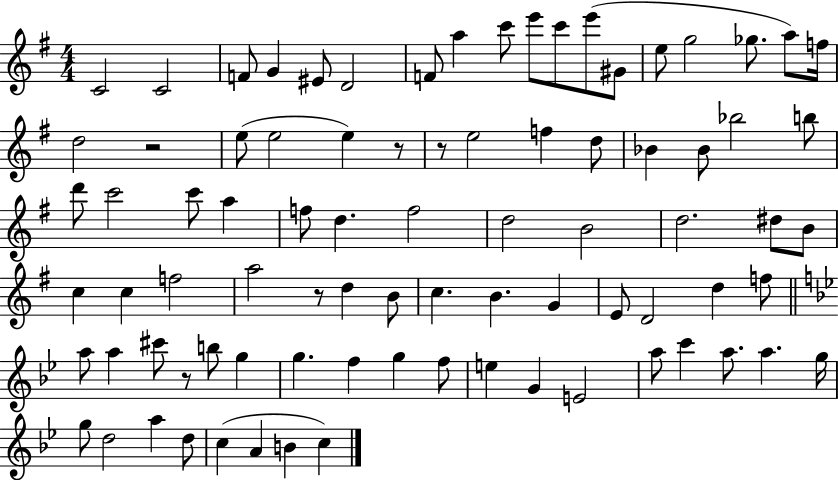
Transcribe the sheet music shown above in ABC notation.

X:1
T:
M:4/4
L:1/8
K:G
C4 C4 | =F G2 ^E D4 | =F a2 c' e' c' (e' ^G | e g4 _g3/2 a) =f/2 |
d4 z4 | (e e4 e2) z | z e4 =f2 d | _B2 _B _b4 =b |
d' c'4 c' a2 | =f d3 =f4 | d4 B4 | d6 ^d B |
c2 c2 =f4 | a4 z d2 B | c3 B3 G2 | E D4 d2 =f ||
K:Bb
a a2 ^c' z =b g2 | g3 f2 g2 f | =e2 G2 =E4 | a c'2 a3/2 a3 g/2 |
g d4 a2 d | (c2 A2 =B2 c2) |]